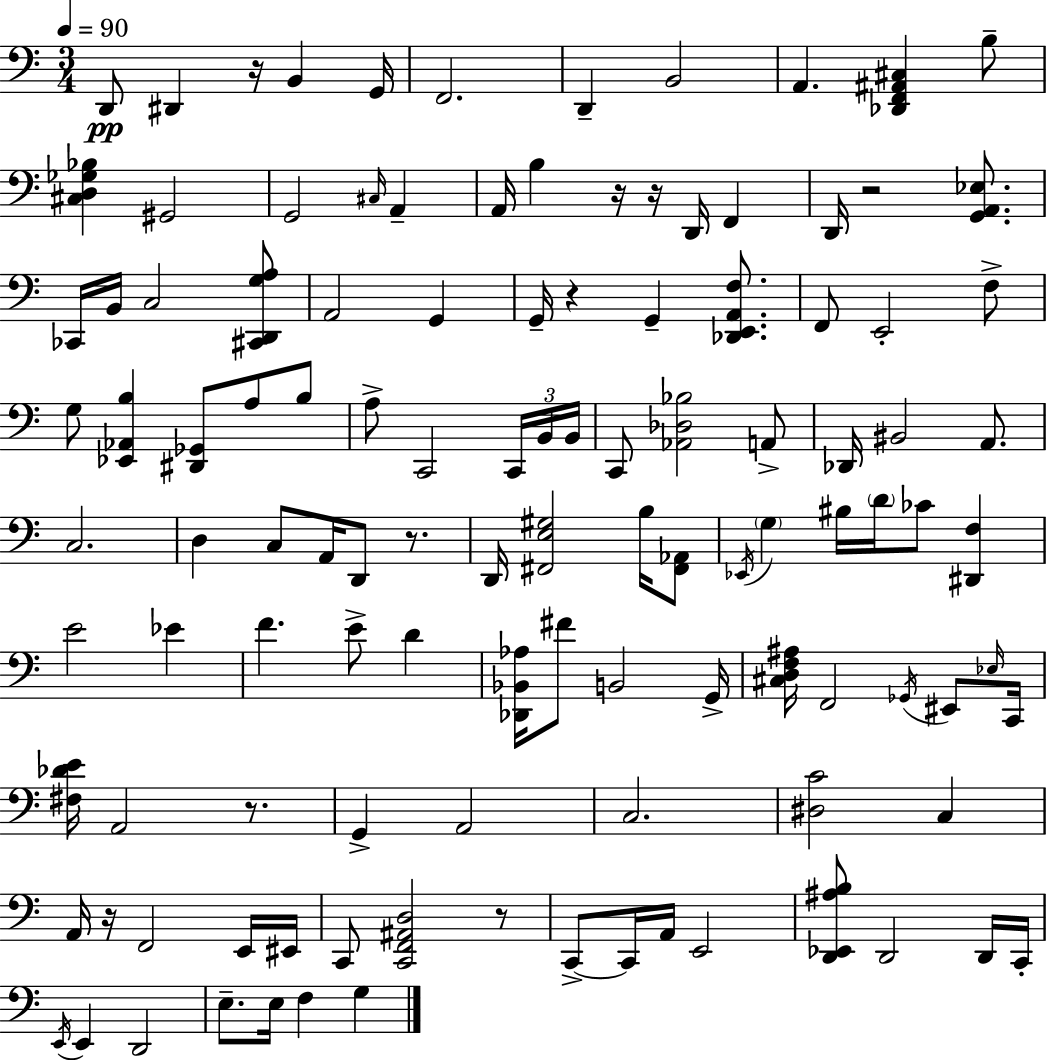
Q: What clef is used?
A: bass